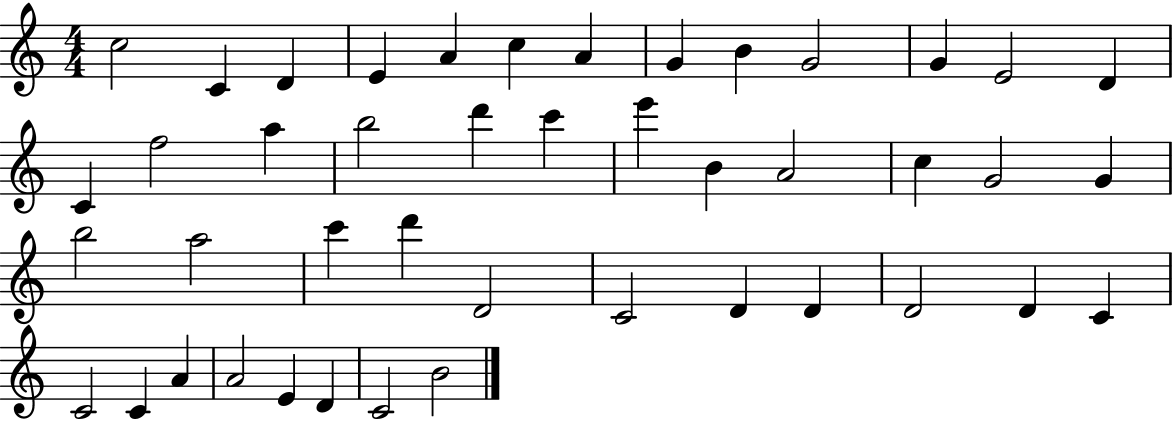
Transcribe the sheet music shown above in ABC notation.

X:1
T:
M:4/4
L:1/8
K:C
c4 C2 D2 | E2 A2 c2 A2 | G2 B2 G4 | G2 E4 D2 |
C2 f4 a2 | b4 d'2 c'2 | e'2 B2 A4 | c2 G4 G2 |
b4 a4 | c'2 d'2 D4 | C4 D2 D2 | D4 D2 C2 |
C4 C2 A2 | A4 E2 D2 | C4 B4 |]